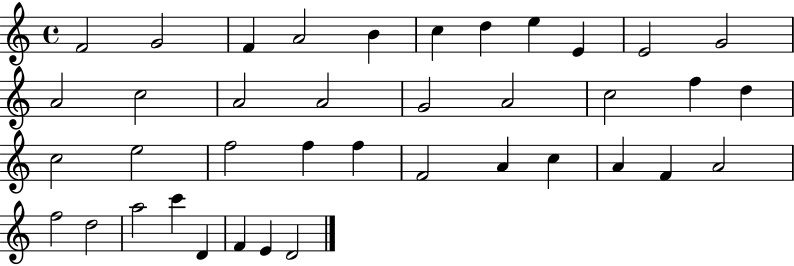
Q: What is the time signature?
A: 4/4